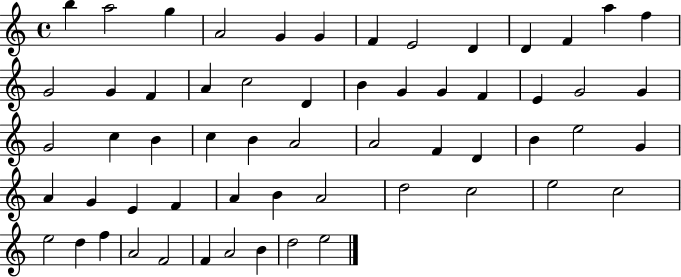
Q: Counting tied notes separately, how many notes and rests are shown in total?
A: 59